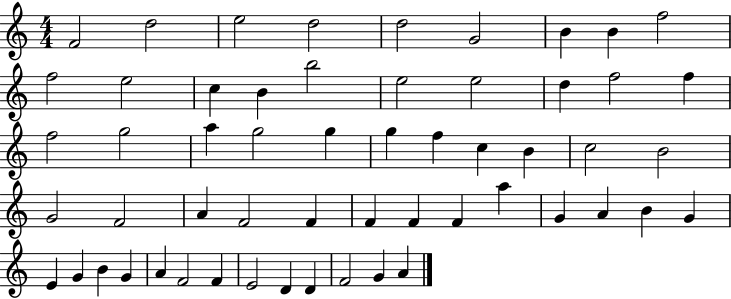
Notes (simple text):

F4/h D5/h E5/h D5/h D5/h G4/h B4/q B4/q F5/h F5/h E5/h C5/q B4/q B5/h E5/h E5/h D5/q F5/h F5/q F5/h G5/h A5/q G5/h G5/q G5/q F5/q C5/q B4/q C5/h B4/h G4/h F4/h A4/q F4/h F4/q F4/q F4/q F4/q A5/q G4/q A4/q B4/q G4/q E4/q G4/q B4/q G4/q A4/q F4/h F4/q E4/h D4/q D4/q F4/h G4/q A4/q